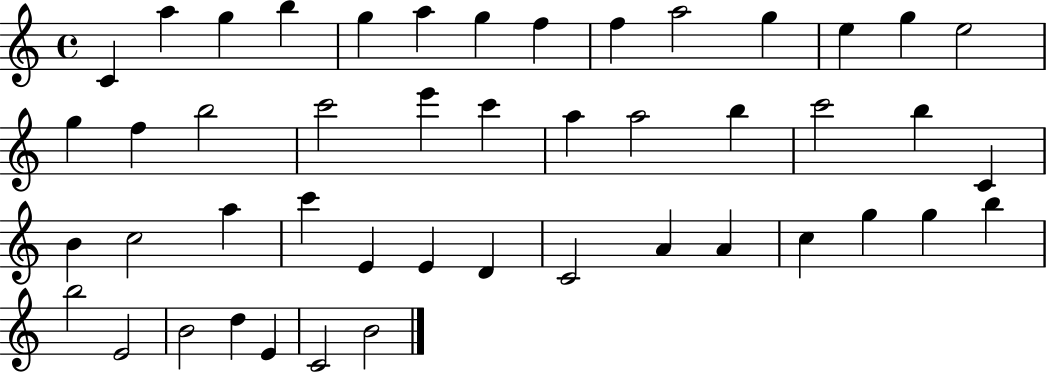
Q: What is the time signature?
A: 4/4